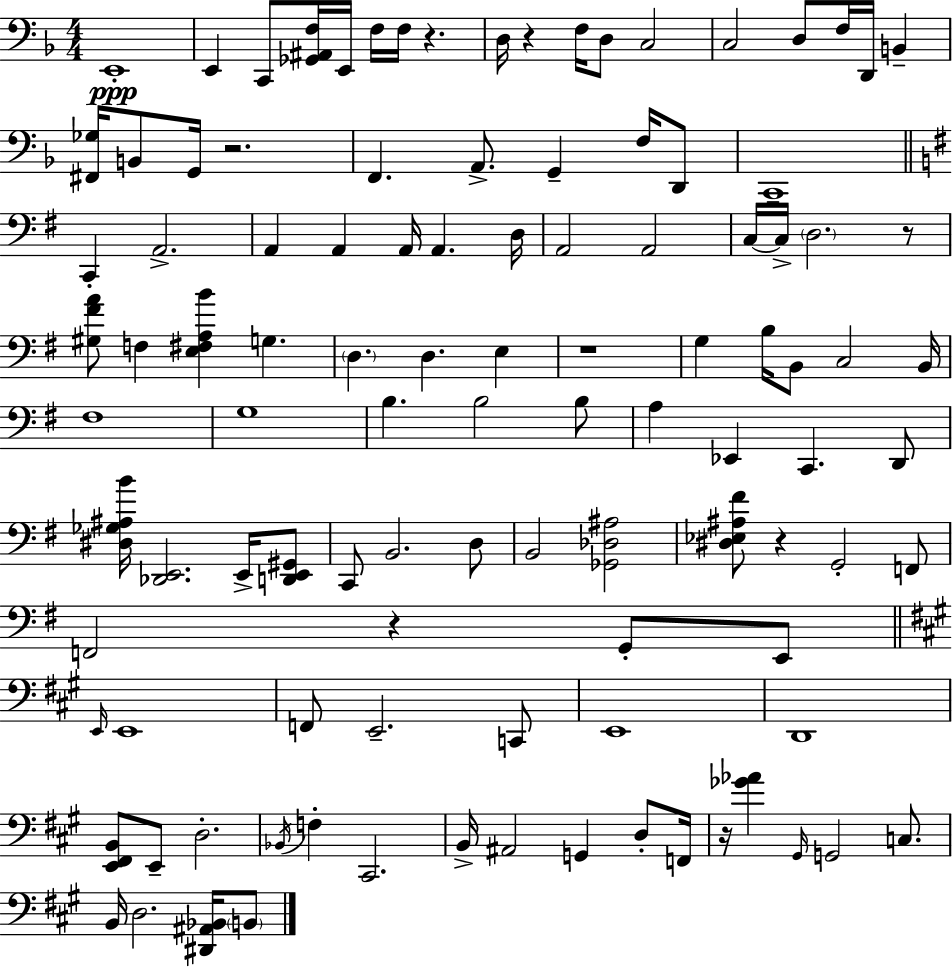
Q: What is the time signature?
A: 4/4